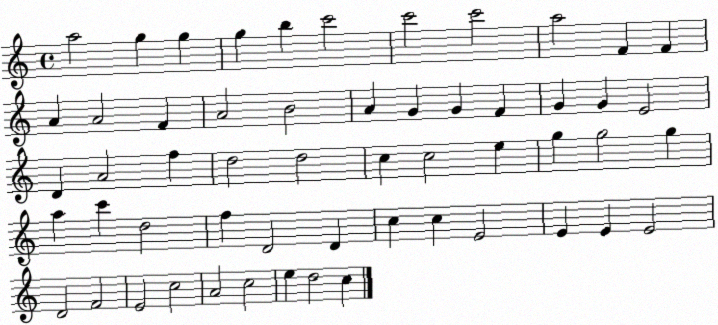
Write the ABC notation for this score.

X:1
T:
M:C
L:1/8
K:C
a4 g2 g2 | g2 b2 c'4 | c'4 c'4 | a4 F2 F2 |
A2 A4 F2 | A4 B4 | A2 G2 G2 F2 | G2 G2 E4 |
D2 A4 f2 | d4 d4 | c2 c4 e2 | g2 g4 g2 |
a2 c'2 d4 | f2 D4 D2 | c2 c2 E4 | E2 E2 E4 |
D4 F4 | E4 c4 | A4 c4 | e2 d4 c2 |]